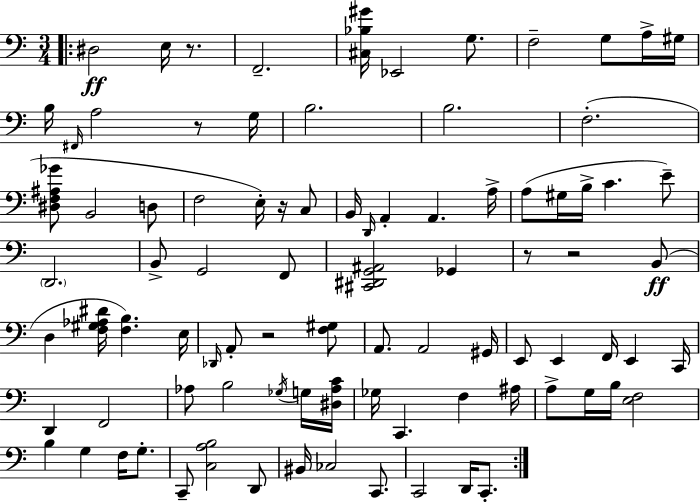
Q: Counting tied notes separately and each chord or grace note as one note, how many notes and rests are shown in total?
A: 89